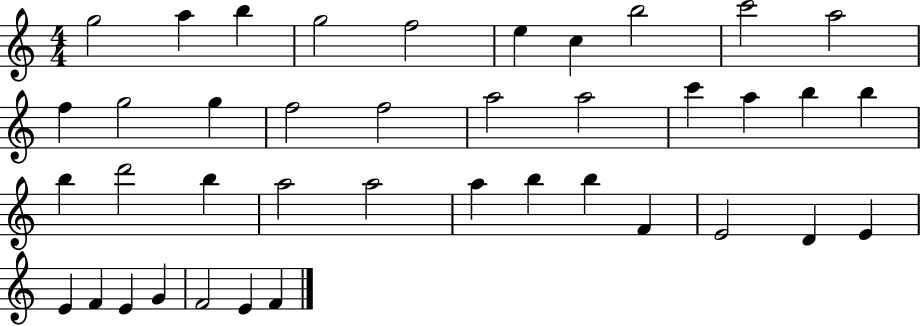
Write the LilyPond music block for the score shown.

{
  \clef treble
  \numericTimeSignature
  \time 4/4
  \key c \major
  g''2 a''4 b''4 | g''2 f''2 | e''4 c''4 b''2 | c'''2 a''2 | \break f''4 g''2 g''4 | f''2 f''2 | a''2 a''2 | c'''4 a''4 b''4 b''4 | \break b''4 d'''2 b''4 | a''2 a''2 | a''4 b''4 b''4 f'4 | e'2 d'4 e'4 | \break e'4 f'4 e'4 g'4 | f'2 e'4 f'4 | \bar "|."
}